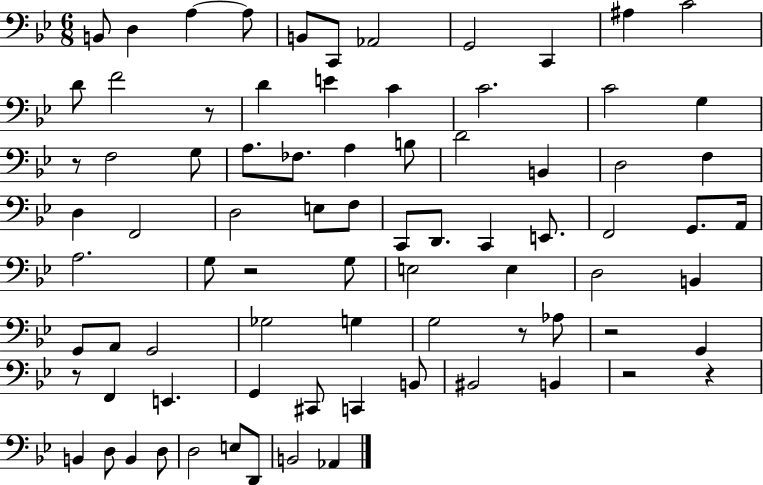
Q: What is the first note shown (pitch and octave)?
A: B2